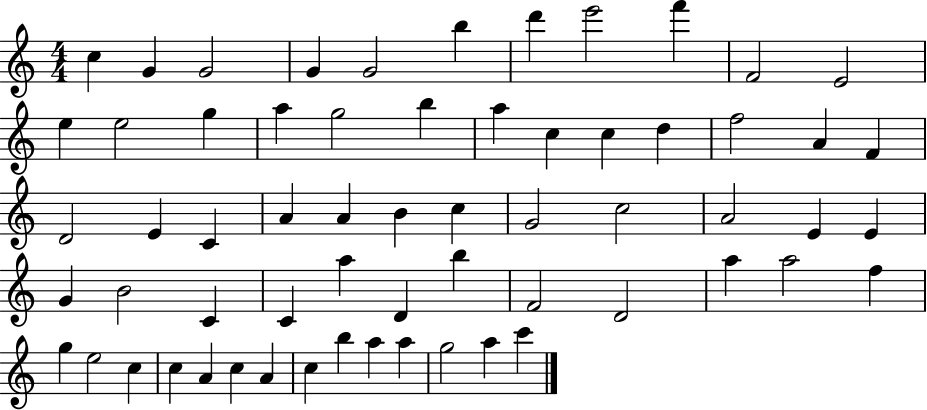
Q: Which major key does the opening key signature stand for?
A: C major